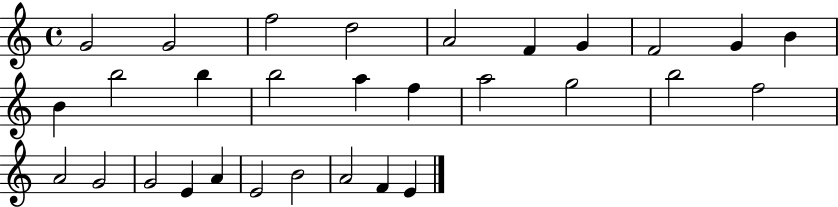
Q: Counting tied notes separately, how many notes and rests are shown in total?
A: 30